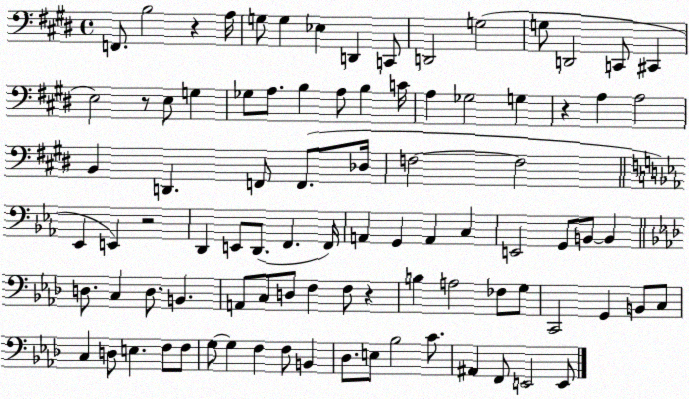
X:1
T:
M:C
L:1/8
K:E clef=bass
=F,,3/2 B,4 z2 A,/2 | =G, =G,2 _E,2 =D,,2 =C,, | =D,,4 (=G,4 | =G, =D,,4 =C,, ^C,,2 |
E,4) z E, =G,2 | _G, A,3/2 B,2 A, B,2 =C/2 | A,2 _G,4 =G,2 | z2 A,2 A,4 |
B,,2 =D,,3 =F,, (=F,,3/2 _D,/2 | =F,4- =F,4 ||
K:Eb clef=bass
E,,2 =E,,2) z4 | D,,2 =E,, (D,,3/2 F,,3 F,,/2) | =A,,2 G,,2 =A,,2 C,2 | =E,,4 G,, =B,,- =B,,2 ||
K:Ab clef=bass
=D,3/2 C,2 =D,3/2 =B,,3 | =A,, C, =D, F,2 F, z2 | =B,2 =A,4 _F, G, | C,,4 G,,2 =B,, C, |
C,2 =D, =E,3 F, F, | G,- G,2 F,2 F, =B,,2 | D,3/2 =E, B,4 C3/2 | ^A,,2 F,, =E,,4 =E,, |]